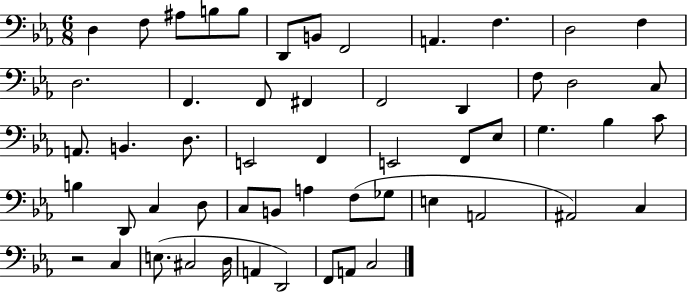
D3/q F3/e A#3/e B3/e B3/e D2/e B2/e F2/h A2/q. F3/q. D3/h F3/q D3/h. F2/q. F2/e F#2/q F2/h D2/q F3/e D3/h C3/e A2/e. B2/q. D3/e. E2/h F2/q E2/h F2/e Eb3/e G3/q. Bb3/q C4/e B3/q D2/e C3/q D3/e C3/e B2/e A3/q F3/e Gb3/e E3/q A2/h A#2/h C3/q R/h C3/q E3/e. C#3/h D3/s A2/q D2/h F2/e A2/e C3/h